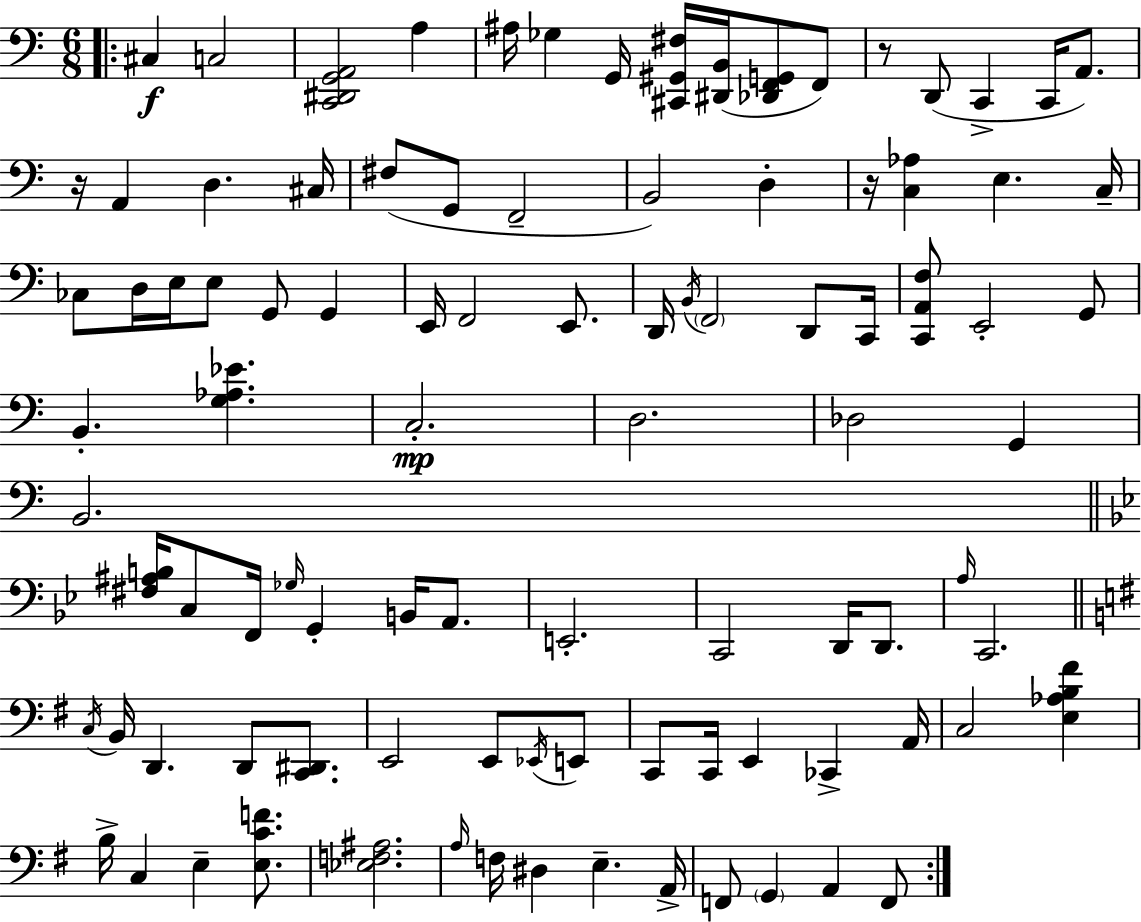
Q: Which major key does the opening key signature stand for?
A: C major